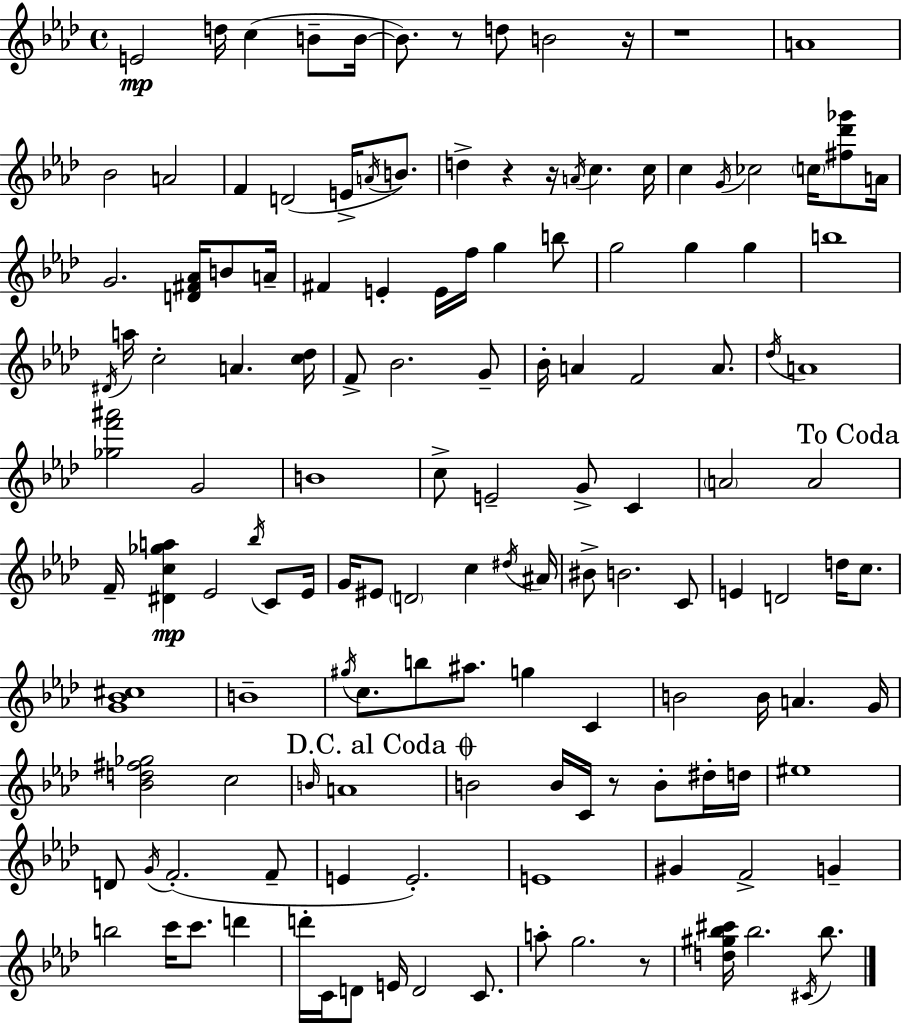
{
  \clef treble
  \time 4/4
  \defaultTimeSignature
  \key f \minor
  e'2\mp d''16 c''4( b'8-- b'16~ | b'8.) r8 d''8 b'2 r16 | r1 | a'1 | \break bes'2 a'2 | f'4 d'2( e'16-> \acciaccatura { a'16 }) b'8. | d''4-> r4 r16 \acciaccatura { a'16 } c''4. c''16 | c''4 \acciaccatura { g'16 } ces''2 \parenthesize c''16 <fis'' des''' ges'''>8 a'16 | \break g'2. <d' fis' aes'>16 b'8 a'16-- | fis'4 e'4-. e'16 f''16 g''4 b''8 | g''2 g''4 g''4 | b''1 | \break \acciaccatura { dis'16 } a''16 c''2-. a'4. <c'' des''>16 | f'8-> bes'2. g'8-- | bes'16-. a'4 f'2 a'8. | \acciaccatura { des''16 } a'1 | \break <ges'' f''' ais'''>2 g'2 | b'1 | c''8-> e'2-- g'8-> c'4 | \parenthesize a'2 a'2 | \break \once \override Score.RehearsalMark.break-visibility = #begin-of-line-invisible \once \override Score.RehearsalMark.self-alignment-X = #RIGHT \mark "To Coda" f'16-- <dis' c'' ges'' a''>4\mp ees'2 \acciaccatura { bes''16 } c'8 ees'16 | g'16 eis'8 \parenthesize d'2 c''4 \acciaccatura { dis''16 } ais'16 | bis'8-> b'2. c'8 | e'4 d'2 d''16 c''8. | \break <g' bes' cis''>1 | b'1-- | \acciaccatura { gis''16 } c''8. b''8 ais''8. g''4 c'4 | b'2 b'16 a'4. g'16 | \break <bes' d'' fis'' ges''>2 c''2 | \grace { b'16 } a'1 | \once \override Score.RehearsalMark.break-visibility = #begin-of-line-invisible \once \override Score.RehearsalMark.self-alignment-X = #RIGHT \mark "D.C. al Coda" <>^\markup { \musicglyph "scripts.coda" } b'2 b'16 c'16 r8 b'8-. dis''16-. d''16 | eis''1 | \break d'8 \acciaccatura { g'16 } f'2.-.( f'8-- | e'4 e'2.-.) | e'1 | gis'4 f'2-> g'4-- | \break b''2 c'''16 c'''8. d'''4 | d'''16-. c'16 d'8 e'16 d'2 c'8. | a''8-. g''2. r8 | <d'' gis'' bes'' cis'''>16 bes''2. \acciaccatura { cis'16 } bes''8. | \break \bar "|."
}